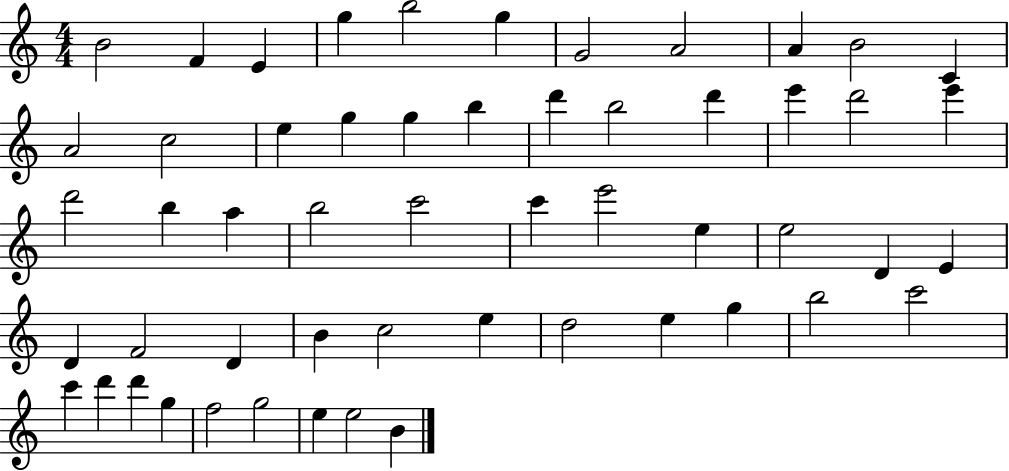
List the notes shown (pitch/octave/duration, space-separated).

B4/h F4/q E4/q G5/q B5/h G5/q G4/h A4/h A4/q B4/h C4/q A4/h C5/h E5/q G5/q G5/q B5/q D6/q B5/h D6/q E6/q D6/h E6/q D6/h B5/q A5/q B5/h C6/h C6/q E6/h E5/q E5/h D4/q E4/q D4/q F4/h D4/q B4/q C5/h E5/q D5/h E5/q G5/q B5/h C6/h C6/q D6/q D6/q G5/q F5/h G5/h E5/q E5/h B4/q